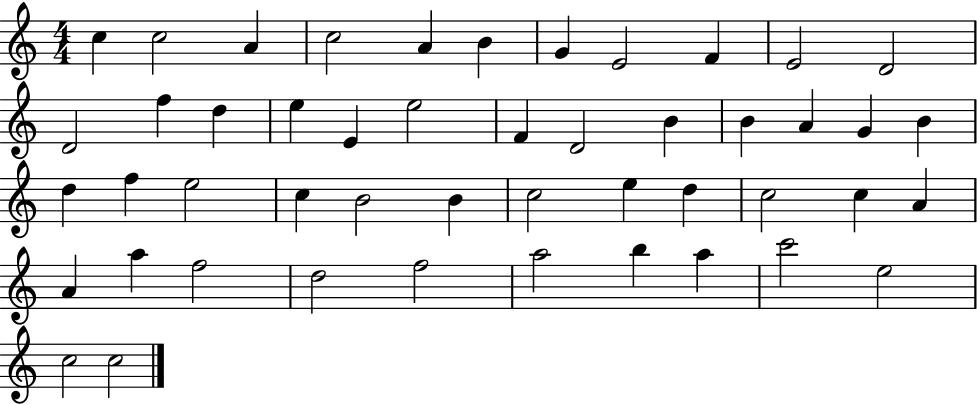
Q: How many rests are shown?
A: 0